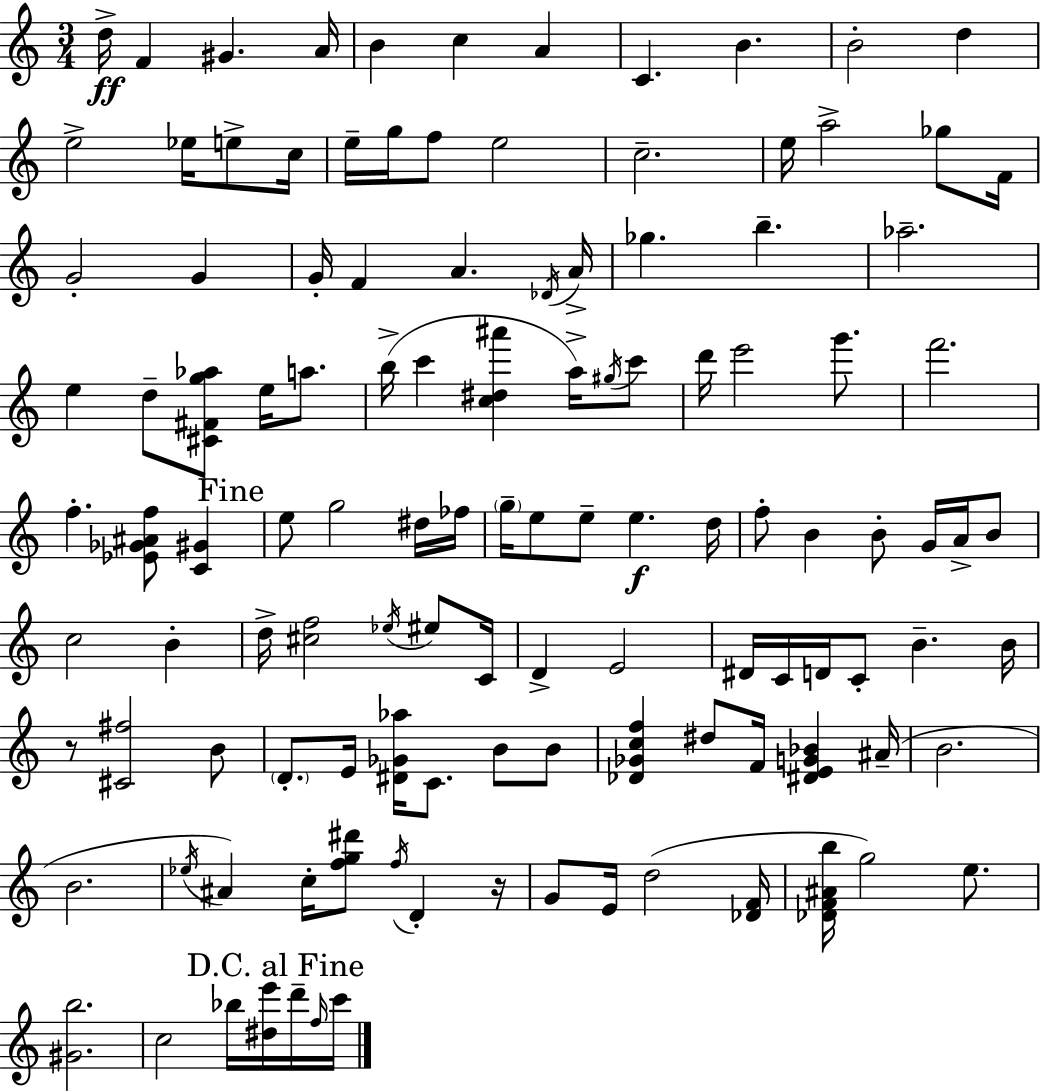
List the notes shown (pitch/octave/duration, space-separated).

D5/s F4/q G#4/q. A4/s B4/q C5/q A4/q C4/q. B4/q. B4/h D5/q E5/h Eb5/s E5/e C5/s E5/s G5/s F5/e E5/h C5/h. E5/s A5/h Gb5/e F4/s G4/h G4/q G4/s F4/q A4/q. {Db4/s} A4/s Gb5/q. B5/q. Ab5/h. E5/q D5/e [C#4,F#4,G5,Ab5]/e E5/s A5/e. B5/s C6/q [C5,D#5,A#6]/q A5/s {G#5/s} C6/e D6/s E6/h G6/e. F6/h. F5/q. [Eb4,Gb4,A#4,F5]/e [C4,G#4]/q E5/e G5/h D#5/s Fb5/s G5/s E5/e E5/e E5/q. D5/s F5/e B4/q B4/e G4/s A4/s B4/e C5/h B4/q D5/s [C#5,F5]/h {Eb5/s} E#5/e C4/s D4/q E4/h D#4/s C4/s D4/s C4/e B4/q. B4/s R/e [C#4,F#5]/h B4/e D4/e. E4/s [D#4,Gb4,Ab5]/s C4/e. B4/e B4/e [Db4,Gb4,C5,F5]/q D#5/e F4/s [D#4,E4,G4,Bb4]/q A#4/s B4/h. B4/h. {Eb5/s} A#4/q C5/s [F5,G5,D#6]/e {F5/s} D4/q R/s G4/e E4/s D5/h [Db4,F4]/s [Db4,F4,A#4,B5]/s G5/h E5/e. [G#4,B5]/h. C5/h Bb5/s [D#5,E6]/s D6/s {F5/s} C6/s